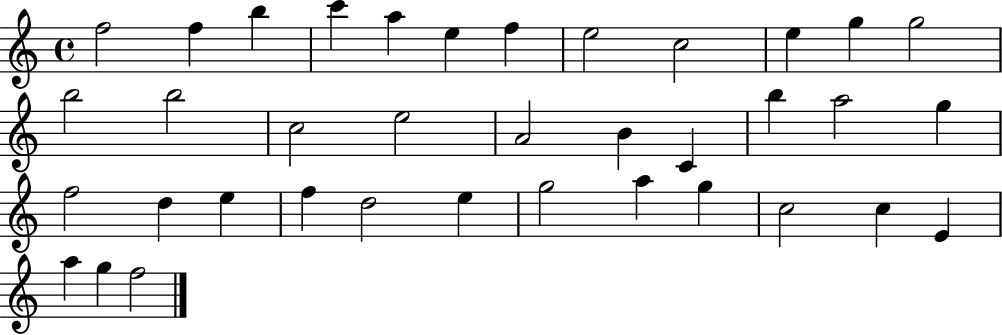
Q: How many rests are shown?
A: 0